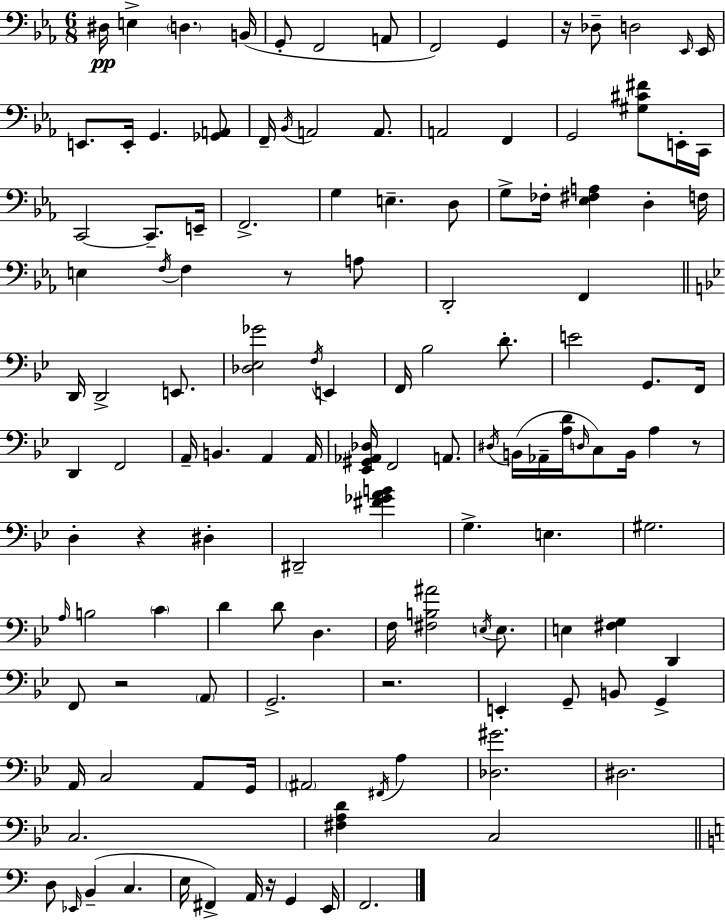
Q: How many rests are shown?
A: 7